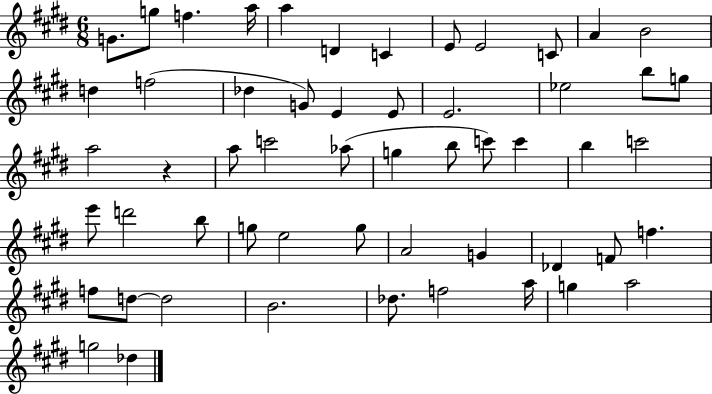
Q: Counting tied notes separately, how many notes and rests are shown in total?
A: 55